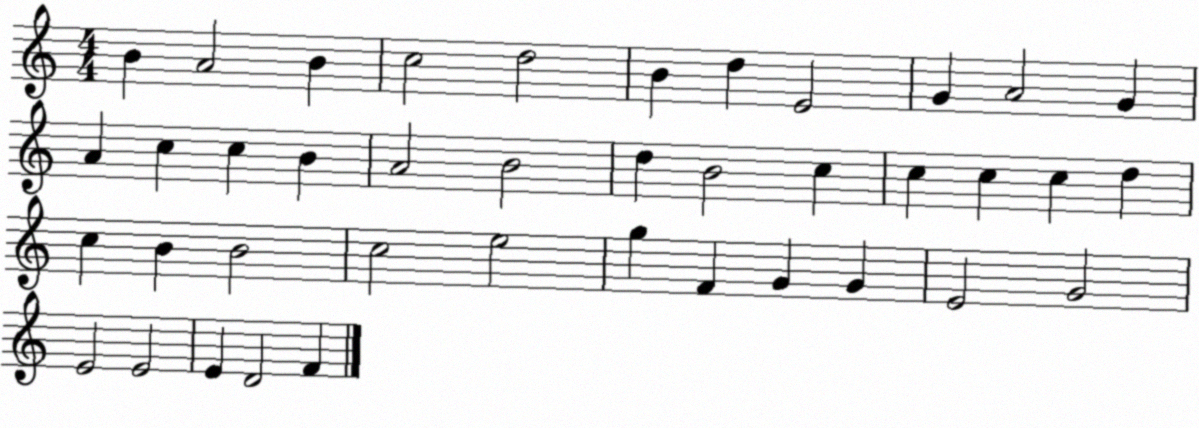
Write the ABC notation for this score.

X:1
T:
M:4/4
L:1/8
K:C
B2 A4 B2 | c4 d4 | B2 d2 E4 | G2 A4 G2 |
A2 c2 c2 B2 | A4 B4 | d2 B4 c2 | c2 c2 c2 d2 |
c2 B2 B4 | c4 e4 | g2 F2 G2 G2 | E4 G4 |
E4 E4 | E2 D4 F2 |]